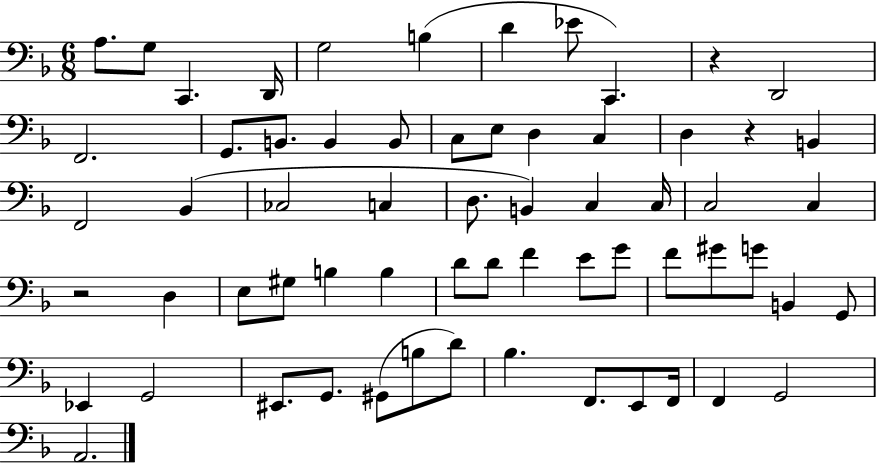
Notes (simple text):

A3/e. G3/e C2/q. D2/s G3/h B3/q D4/q Eb4/e C2/q. R/q D2/h F2/h. G2/e. B2/e. B2/q B2/e C3/e E3/e D3/q C3/q D3/q R/q B2/q F2/h Bb2/q Cb3/h C3/q D3/e. B2/q C3/q C3/s C3/h C3/q R/h D3/q E3/e G#3/e B3/q B3/q D4/e D4/e F4/q E4/e G4/e F4/e G#4/e G4/e B2/q G2/e Eb2/q G2/h E#2/e. G2/e. G#2/e B3/e D4/e Bb3/q. F2/e. E2/e F2/s F2/q G2/h A2/h.